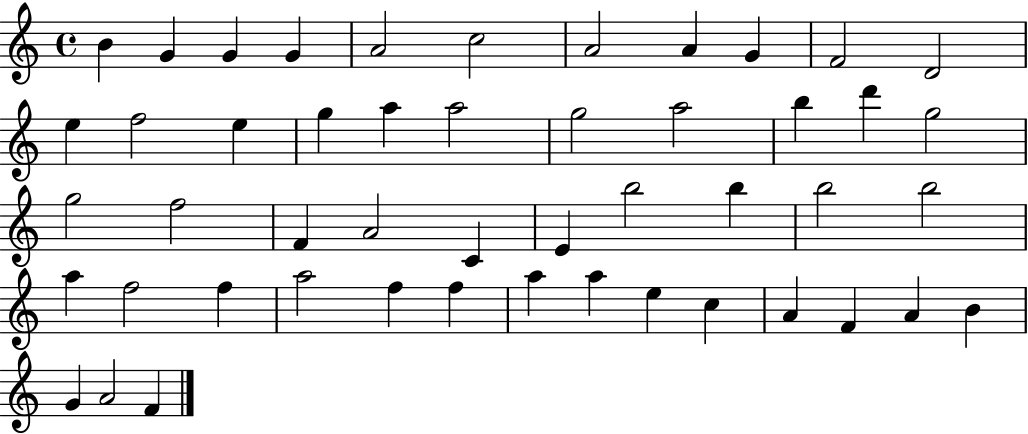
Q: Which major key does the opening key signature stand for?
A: C major